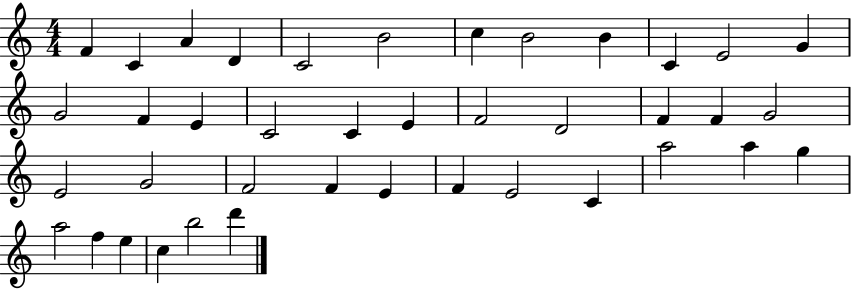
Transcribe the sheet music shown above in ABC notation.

X:1
T:
M:4/4
L:1/8
K:C
F2 C2 A2 D2 | C4 B4 | c2 B4 B2 | C2 E4 G2 |
G4 F2 E2 | C4 C2 E2 | F4 D4 | F2 F2 G4 |
E4 G4 | F4 F2 E2 | F2 E4 C2 | a4 a2 g2 |
a4 f2 e2 | c2 b4 d'2 |]